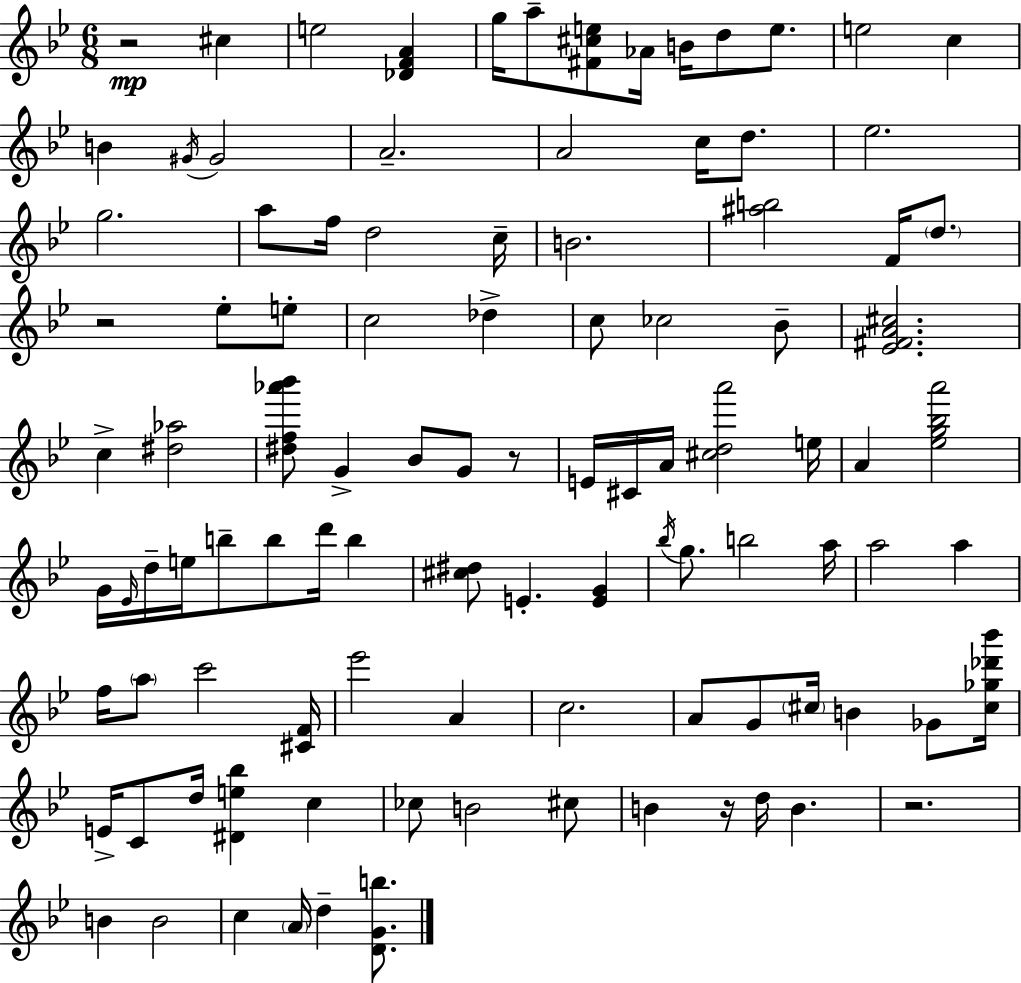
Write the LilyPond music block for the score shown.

{
  \clef treble
  \numericTimeSignature
  \time 6/8
  \key g \minor
  r2\mp cis''4 | e''2 <des' f' a'>4 | g''16 a''8-- <fis' cis'' e''>8 aes'16 b'16 d''8 e''8. | e''2 c''4 | \break b'4 \acciaccatura { gis'16 } gis'2 | a'2.-- | a'2 c''16 d''8. | ees''2. | \break g''2. | a''8 f''16 d''2 c''16-- | b'2. | <ais'' b''>2 f'16 \parenthesize d''8. | \break r2 ees''8-. e''8-. | c''2 des''4-> | c''8 ces''2 bes'8-- | <ees' fis' a' cis''>2. | \break c''4-> <dis'' aes''>2 | <dis'' f'' aes''' bes'''>8 g'4-> bes'8 g'8 r8 | e'16 cis'16 a'16 <cis'' d'' a'''>2 e''16 | a'4 <ees'' g'' bes'' a'''>2 | \break g'16 \grace { ees'16 } d''16-- e''16 b''8-- b''8 d'''16 b''4 | <cis'' dis''>8 e'4.-. <e' g'>4 | \acciaccatura { bes''16 } g''8. b''2 a''16 | a''2 a''4 | \break f''16 \parenthesize a''8 c'''2 <cis' f'>16 | ees'''2 a'4 | c''2. | a'8 g'8 \parenthesize cis''16 b'4 ges'8 <cis'' ges'' des''' bes'''>16 | \break e'16-> c'8 d''16 <dis' e'' bes''>4 c''4 | ces''8 b'2 cis''8 | b'4 r16 d''16 b'4. | r2. | \break b'4 b'2 | c''4 \parenthesize a'16 d''4-- <d' g' b''>8. | \bar "|."
}